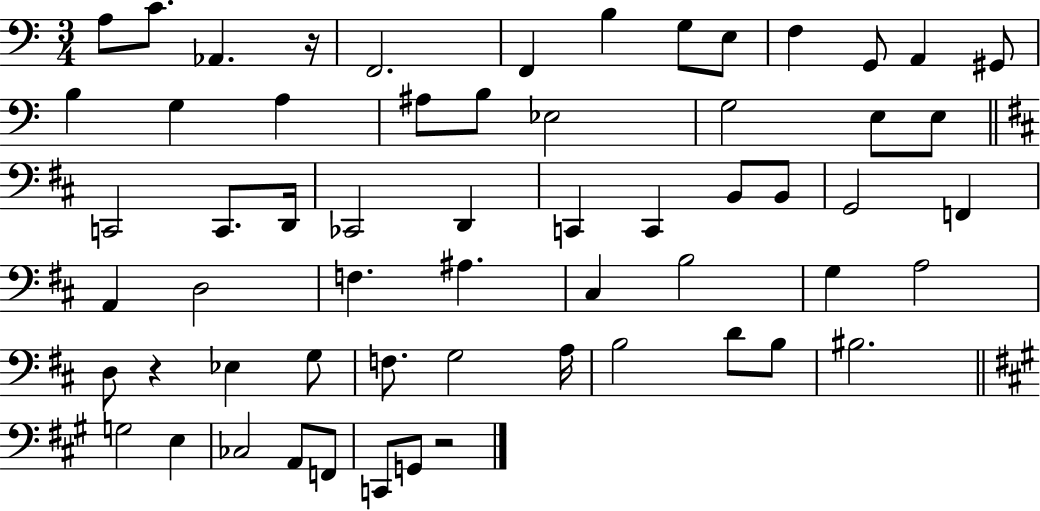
X:1
T:
M:3/4
L:1/8
K:C clef=bass
A, C3/2 _A,,3 z/2 | F,,6 | F,,2 B,2 G, E, | F,2 G,, A,,2 ^G,, |
B,2 G,2 A,2 | ^A, B, _E,4 | G,4 E, E, ||
K:D clef=bass
=C,,4 =C,,3/2 D,,/2 | _C,,4 D,,2 | =C,,2 =C,,2 B,, B,, | G,,4 =F,,2 |
A,,2 D,4 | =F,3 ^A,3 | C,2 B,4 | G,2 A,4 |
D, z2 _E,2 G, | =F,3/2 G,4 A,/2 | B,4 D B, | ^B,6 ||
K:A clef=bass
=G,4 E,2 | _C,4 A,, =F,, | =C,, =G,, z4 |]